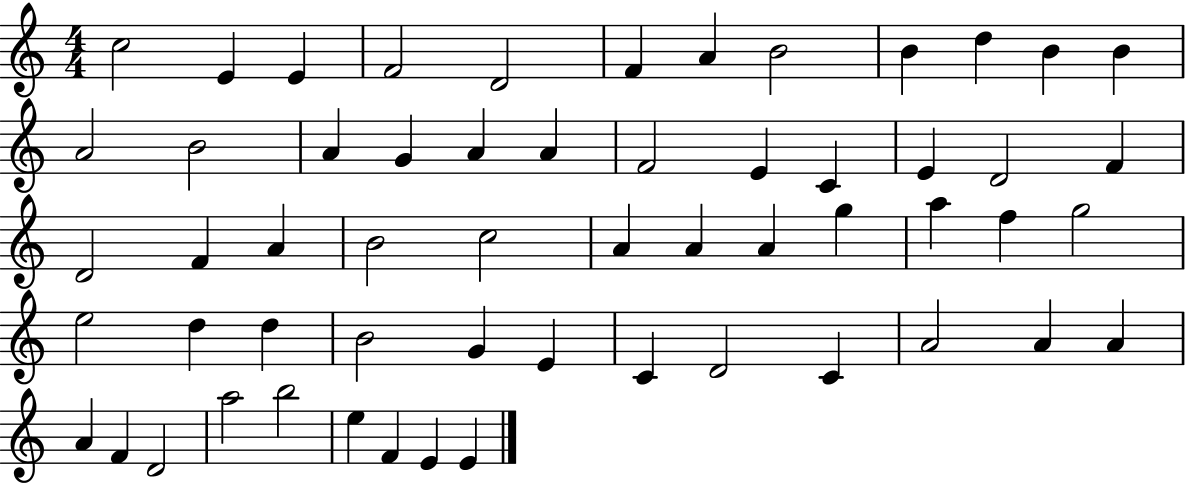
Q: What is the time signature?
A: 4/4